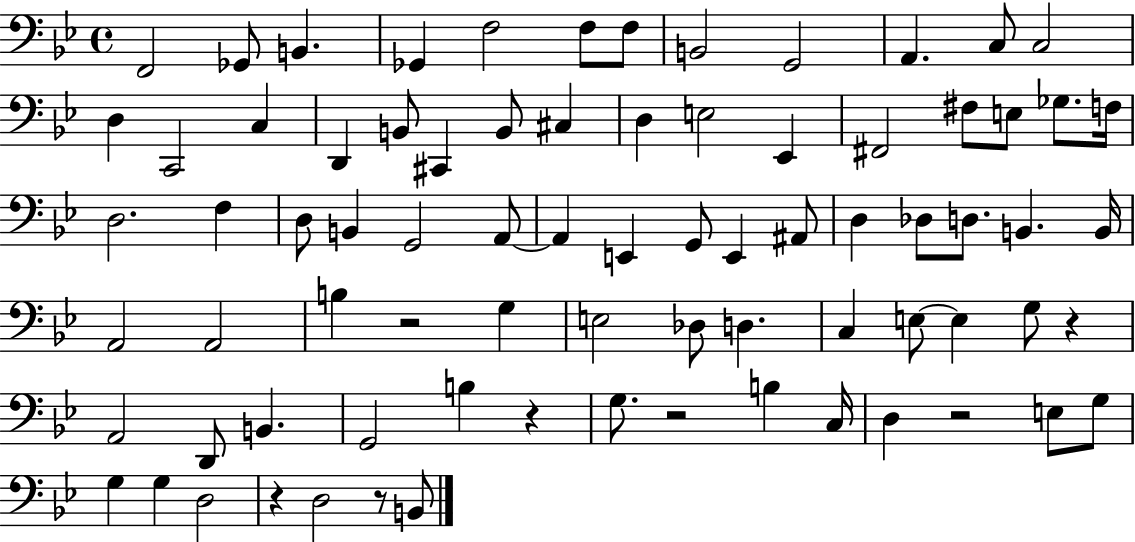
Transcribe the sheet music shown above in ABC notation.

X:1
T:
M:C
L:1/8
K:Bb clef=bass
F,,4 _G,, =B,,3 | _G,,2 F,4 F, F, | =B,,4 G,,4 | A,,3 C, C,4 |
D,2 C,,4 C,2 | D,,2 =B,, ^C,,2 =B,, ^C,2 | D,2 =E,4 _E,,2 | ^F,,4 ^F, =E, _G,3/2 =F,/2 |
D,6 F,2 | D, =B,,2 G,,4 A,,- | A,,2 =E,,2 G,, =E,,2 ^A,, | D,2 _D, =D,3/2 =B,,3 =B,,/2 |
A,,4 A,,4 | =B,2 z4 G,2 | =E,4 _D, =D,3 | C,2 =E,- =E,2 G, z2 |
A,,4 D,, =B,,3 | G,,4 =B,2 z2 | G,3/2 z4 =B,2 C,/2 | D,2 z4 =E, G, |
G,2 G,2 D,4 | z2 D,4 z =B,, |]